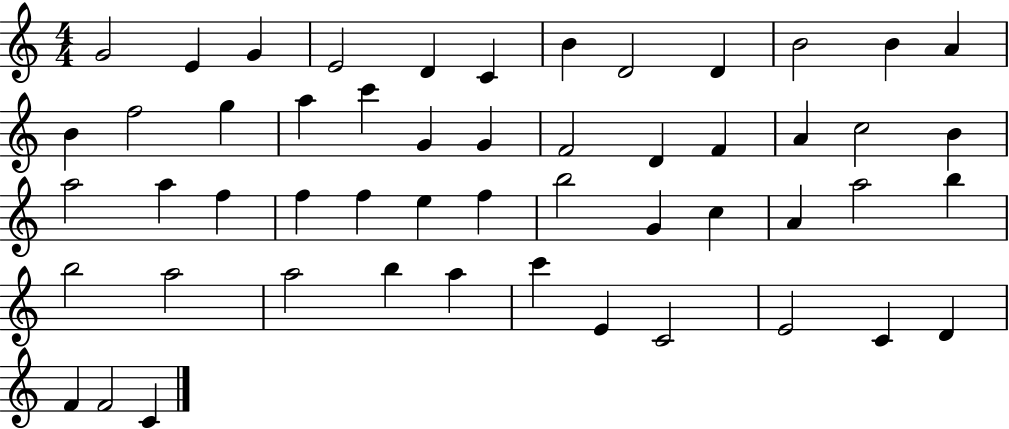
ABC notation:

X:1
T:
M:4/4
L:1/8
K:C
G4 E2 G2 | E4 D2 C2 | B2 D4 D2 | B4 B2 A2 |
B2 f4 g2 | a2 c'2 G2 G2 | F4 D2 F2 | A2 c4 B2 |
a4 a2 f2 | f2 f2 e2 f2 | b4 G2 c2 | A2 a4 b2 |
b4 a4 | a4 b2 a2 | c'2 E2 C4 | E4 C2 D2 |
F2 F4 C2 |]